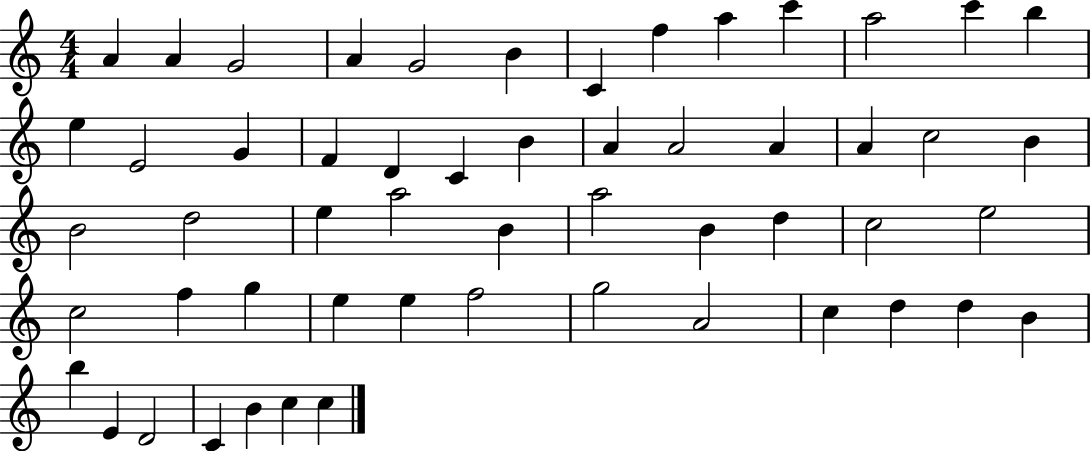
A4/q A4/q G4/h A4/q G4/h B4/q C4/q F5/q A5/q C6/q A5/h C6/q B5/q E5/q E4/h G4/q F4/q D4/q C4/q B4/q A4/q A4/h A4/q A4/q C5/h B4/q B4/h D5/h E5/q A5/h B4/q A5/h B4/q D5/q C5/h E5/h C5/h F5/q G5/q E5/q E5/q F5/h G5/h A4/h C5/q D5/q D5/q B4/q B5/q E4/q D4/h C4/q B4/q C5/q C5/q